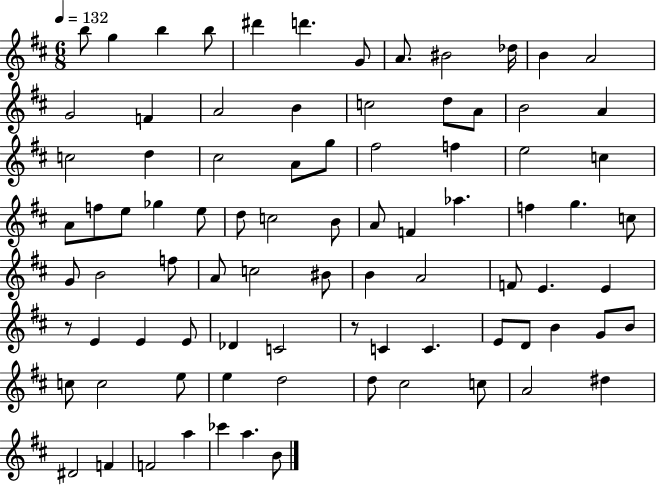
{
  \clef treble
  \numericTimeSignature
  \time 6/8
  \key d \major
  \tempo 4 = 132
  b''8 g''4 b''4 b''8 | dis'''4 d'''4. g'8 | a'8. bis'2 des''16 | b'4 a'2 | \break g'2 f'4 | a'2 b'4 | c''2 d''8 a'8 | b'2 a'4 | \break c''2 d''4 | cis''2 a'8 g''8 | fis''2 f''4 | e''2 c''4 | \break a'8 f''8 e''8 ges''4 e''8 | d''8 c''2 b'8 | a'8 f'4 aes''4. | f''4 g''4. c''8 | \break g'8 b'2 f''8 | a'8 c''2 bis'8 | b'4 a'2 | f'8 e'4. e'4 | \break r8 e'4 e'4 e'8 | des'4 c'2 | r8 c'4 c'4. | e'8 d'8 b'4 g'8 b'8 | \break c''8 c''2 e''8 | e''4 d''2 | d''8 cis''2 c''8 | a'2 dis''4 | \break dis'2 f'4 | f'2 a''4 | ces'''4 a''4. b'8 | \bar "|."
}